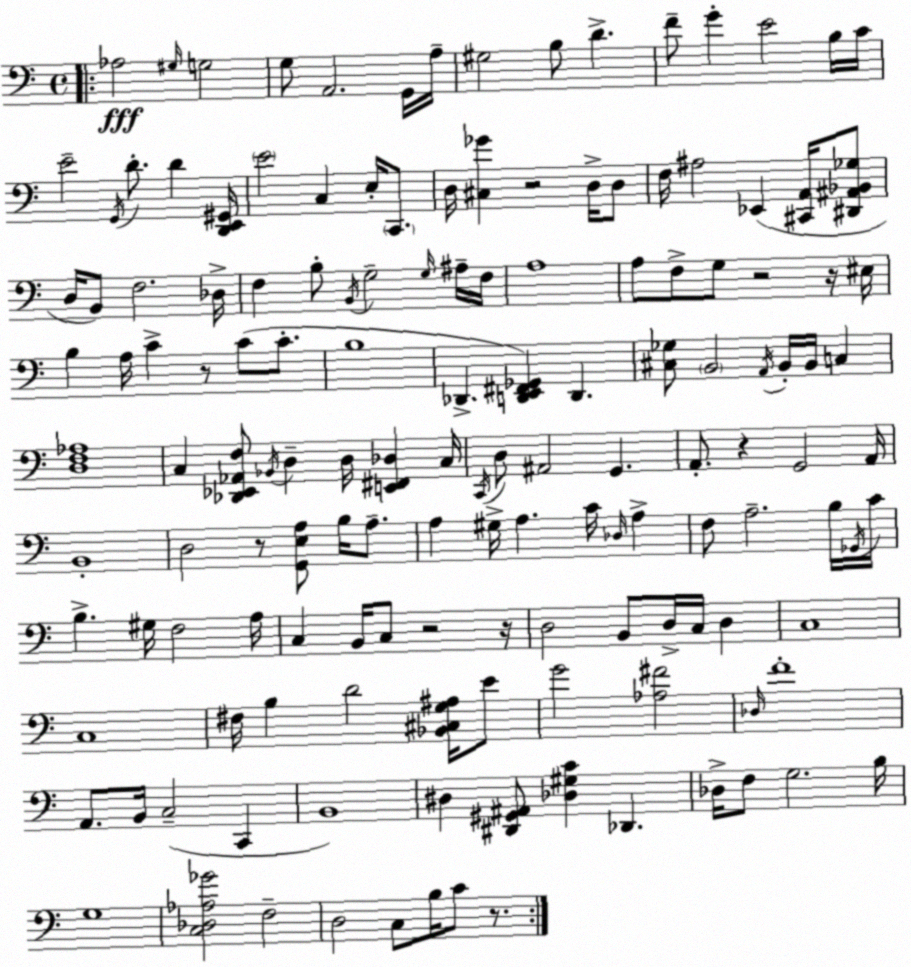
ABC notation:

X:1
T:
M:C
L:1/8
K:Am clef=bass
|: !fff!_A,4 {^G,/2} =G,4 | G, A,,6 G,,/2 !tenuto!A,/2 | ^G,4 B, !accent!D3 | !tenuto!F .G2 E4 B,/2 C/2 |
!tenuto!E4 {/G,,/2} .D3/2 D2 [D,,E,,^G,,]/2 | E4 C,2 .E,/2 C,,3/2 | D,/2 [^C,_G]2 z4 !accent!D,/2 D, | F,/2 ^A,4 (_E,,2 [^C,,=A,,]/2 [^D,,^A,,_B,,_G,] |
D,/2 B,,) F,6 !accent!_D,/2 | F,2 .B, {/B,,/2} !tenuto!G,4 {G,/2} !tenuto!^A,/2 F,/2 | A,8 | A, !accent!F, G, z4 z/2 ^E,/2 |
B,2 A,/2 !accent!C2 z (C .C3/2 | B,8 | !accent!_D,,3 [=D,,E,,^F,,_G,,]2) =D,,3 | [^C,_G,] B,,4 {/A,,/2} .B,,/2 B,,/2 =C,2 |
[D,F,_A,]8 | C,2 [_D,,_E,,_A,,F,] {/_B,,/2} !tenuto!=D,2 =D,/2 [=E,,^F,,_D,]2 C,/2 | {/C,,/2} D, ^A,,4 G,,3 | .A,,3/2 z2 G,,4 A,,/2 |
.B,,8 | D,4 z [G,,E,A,] B,/2 !tenuto!A,3/2 | A,2 !accent!^G,/2 A,3 C/2 {_D,/2} !accent!A,2 | F, !tenuto!A,6 B,/2 {/_G,,/2} C/2 |
!accent!B,3 ^G,/2 F,4 A,/2 | C,2 B,,/2 C, z4 z/2 | D,4 B,, !accent!D,/2 C,/2 D,2 | C,8 |
C,8 | ^F,/2 B,2 D4 [_B,,^C,G,^A,]/2 E | G4 [_A,^F]4 | {_D,/2} .F8 |
A,,3/2 B,,/2 (!tenuto!C,4 C,,2 | B,,8) | ^D,2 [^D,,^G,,^A,,] [_D,^G,C]2 _D,,3 | !accent!_D,/2 F, G,6 B,/2 |
G,8 | [C,_D,_A,_G]4 !tenuto!F,4 | D,4 C, B,/2 C z3/2 :|